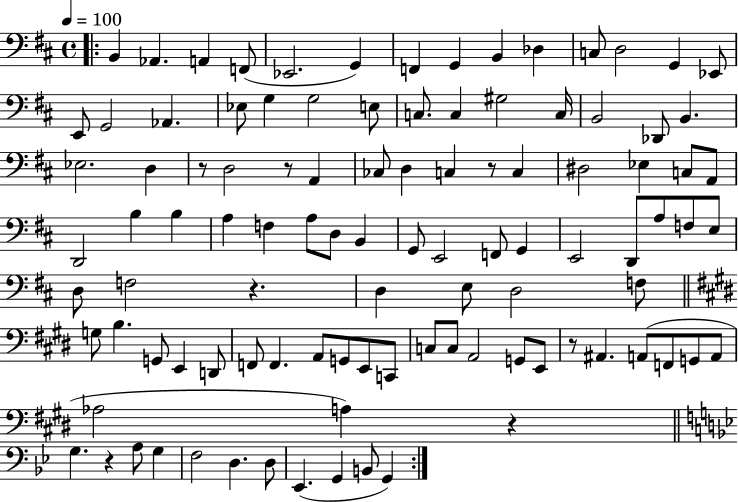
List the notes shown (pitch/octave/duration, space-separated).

B2/q Ab2/q. A2/q F2/e Eb2/h. G2/q F2/q G2/q B2/q Db3/q C3/e D3/h G2/q Eb2/e E2/e G2/h Ab2/q. Eb3/e G3/q G3/h E3/e C3/e. C3/q G#3/h C3/s B2/h Db2/e B2/q. Eb3/h. D3/q R/e D3/h R/e A2/q Cb3/e D3/q C3/q R/e C3/q D#3/h Eb3/q C3/e A2/e D2/h B3/q B3/q A3/q F3/q A3/e D3/e B2/q G2/e E2/h F2/e G2/q E2/h D2/e A3/e F3/e E3/e D3/e F3/h R/q. D3/q E3/e D3/h F3/e G3/e B3/q. G2/e E2/q D2/e F2/e F2/q. A2/e G2/e E2/e C2/e C3/e C3/e A2/h G2/e E2/e R/e A#2/q. A2/e F2/e G2/e A2/e Ab3/h A3/q R/q G3/q. R/q A3/e G3/q F3/h D3/q. D3/e Eb2/q. G2/q B2/e G2/q